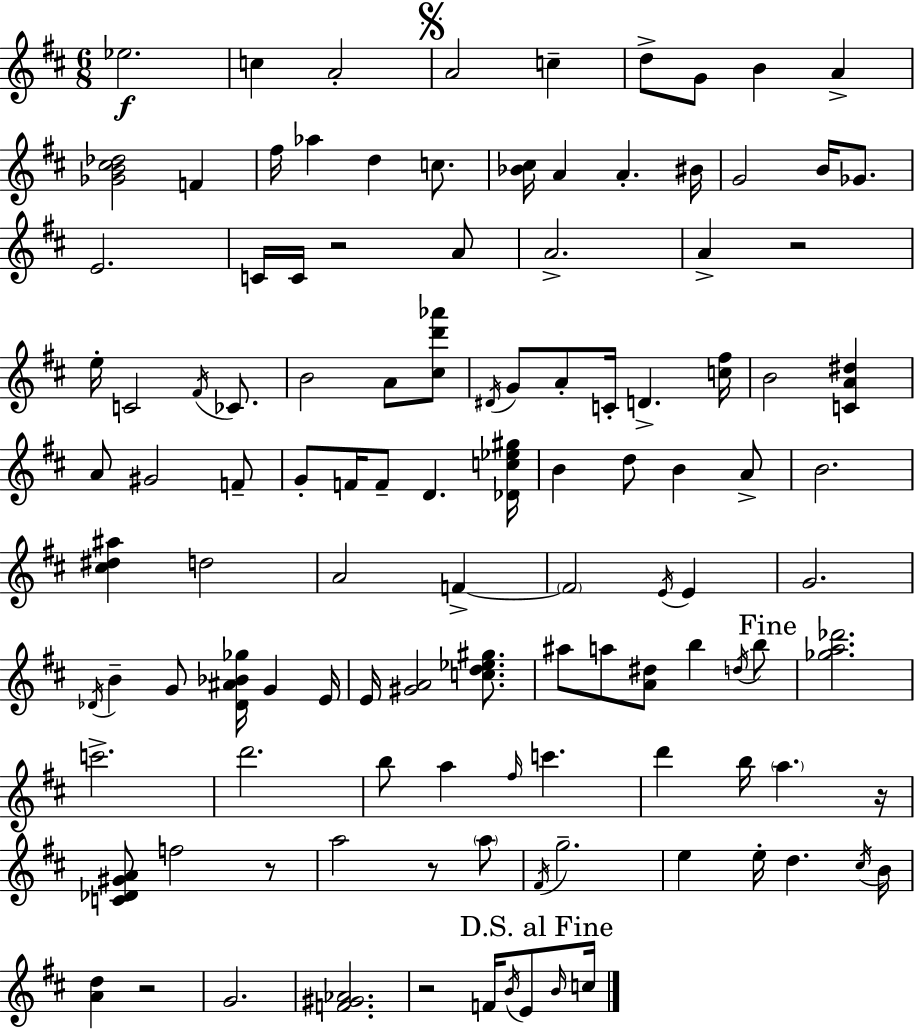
{
  \clef treble
  \numericTimeSignature
  \time 6/8
  \key d \major
  ees''2.\f | c''4 a'2-. | \mark \markup { \musicglyph "scripts.segno" } a'2 c''4-- | d''8-> g'8 b'4 a'4-> | \break <ges' b' cis'' des''>2 f'4 | fis''16 aes''4 d''4 c''8. | <bes' cis''>16 a'4 a'4.-. bis'16 | g'2 b'16 ges'8. | \break e'2. | c'16 c'16 r2 a'8 | a'2.-> | a'4-> r2 | \break e''16-. c'2 \acciaccatura { fis'16 } ces'8. | b'2 a'8 <cis'' d''' aes'''>8 | \acciaccatura { dis'16 } g'8 a'8-. c'16-. d'4.-> <c'' fis''>16 | b'2 <c' a' dis''>4 | \break a'8 gis'2 f'8-- | g'8-. f'16 f'8-- d'4. <des' c'' ees'' gis''>16 | b'4 d''8 b'4 a'8-> | b'2. | \break <cis'' dis'' ais''>4 d''2 | a'2 f'4->~ | \parenthesize f'2 \acciaccatura { e'16 } e'4 | g'2. | \break \acciaccatura { des'16 } b'4-- g'8 <des' ais' bes' ges''>16 g'4 e'16 | e'16 <gis' a'>2 <c'' d'' ees'' gis''>8. | ais''8 a''8 <a' dis''>8 b''4 \acciaccatura { d''16 } b''8 | \once \override Score.RehearsalMark.break-visibility = #begin-of-line-invisible \once \override Score.RehearsalMark.self-alignment-X = #RIGHT \mark "Fine" <ges'' a'' des'''>2. | \break c'''2.-> | d'''2. | b''8 a''4 \grace { fis''16 } c'''4. | d'''4 b''16 \parenthesize a''4. r16 | \break <c' des' gis' a'>8 f''2 r8 | a''2 r8 \parenthesize a''8 | \acciaccatura { fis'16 } g''2.-- | e''4 e''16-. d''4. \acciaccatura { cis''16 } b'16 | \break <a' d''>4 r2 | g'2. | <f' gis' aes'>2. | r2 f'16 \acciaccatura { b'16 } e'8 \grace { b'16 } c''16 | \break \once \override Score.RehearsalMark.break-visibility = #begin-of-line-invisible \once \override Score.RehearsalMark.self-alignment-X = #RIGHT \mark "D.S. al Fine" \bar "|."
}